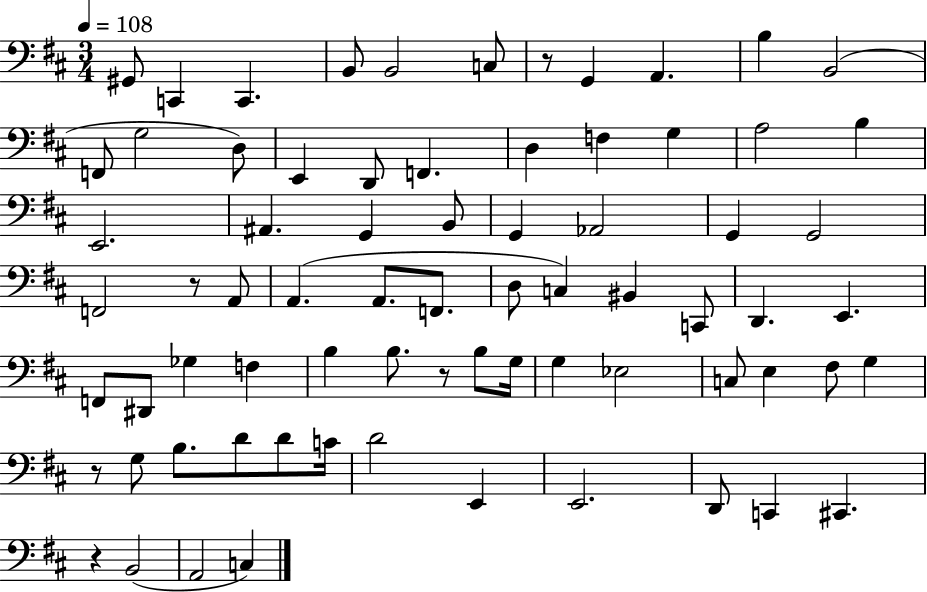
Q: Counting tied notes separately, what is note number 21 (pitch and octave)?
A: B3